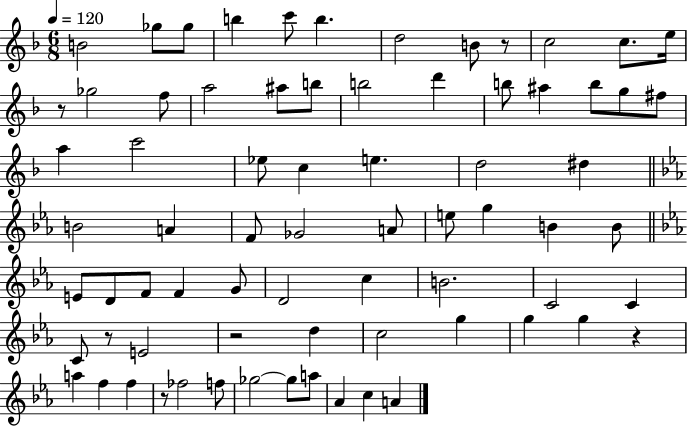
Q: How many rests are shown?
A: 6